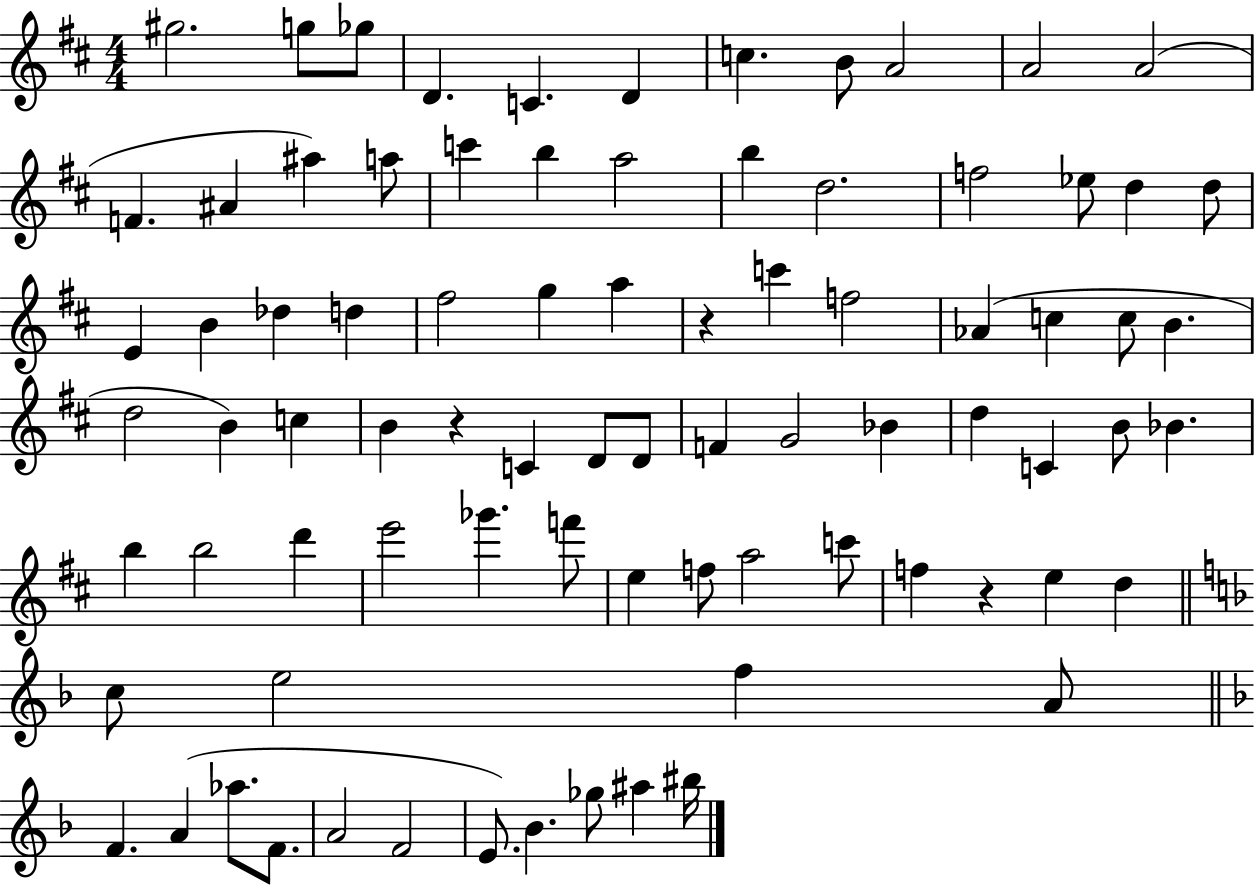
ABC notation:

X:1
T:
M:4/4
L:1/8
K:D
^g6 =g _g | D3 =C3 D2 | =c3 B A4 | A4 (A4 |
=F3 ^A2 ^a2) =a | =c'2 b2 a4 | b2 d6 | =f4 _e d2 d |
E2 B2 _d2 =d2 | f4 g2 a2 | z2 =c'2 =f4 | (_A2 =c2 =c B3 |
d4 B2) =c2 | B2 z2 =C2 D D | =F2 G4 _B2 | d2 =C2 B _B3 |
b2 b4 d'2 | e'4 _g'3 =f' | e2 =f a4 =c' | =f2 z2 e2 d2 ||
K:F
c e4 f2 A ||
K:Dm
F3 (A2 _a3/2 F3/2 | A4 F4 | E3/2) B3 _g ^a2 ^b/2 |]